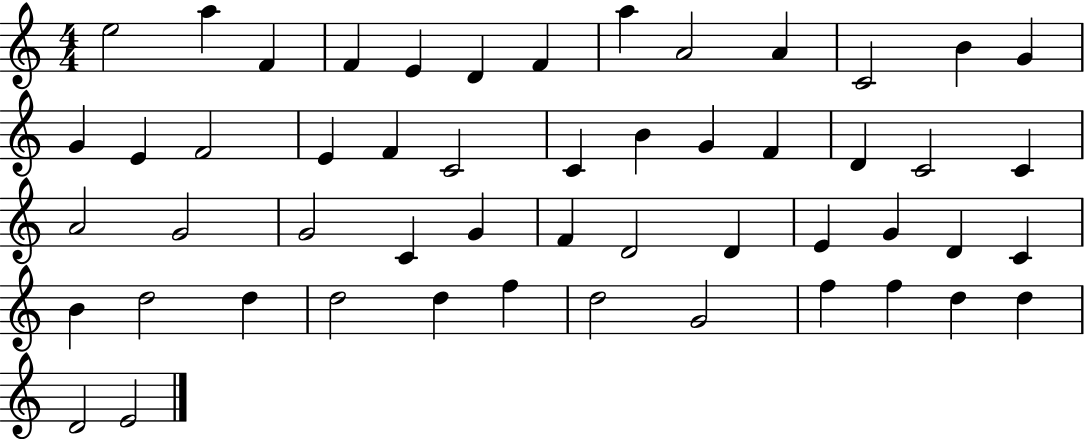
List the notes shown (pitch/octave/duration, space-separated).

E5/h A5/q F4/q F4/q E4/q D4/q F4/q A5/q A4/h A4/q C4/h B4/q G4/q G4/q E4/q F4/h E4/q F4/q C4/h C4/q B4/q G4/q F4/q D4/q C4/h C4/q A4/h G4/h G4/h C4/q G4/q F4/q D4/h D4/q E4/q G4/q D4/q C4/q B4/q D5/h D5/q D5/h D5/q F5/q D5/h G4/h F5/q F5/q D5/q D5/q D4/h E4/h